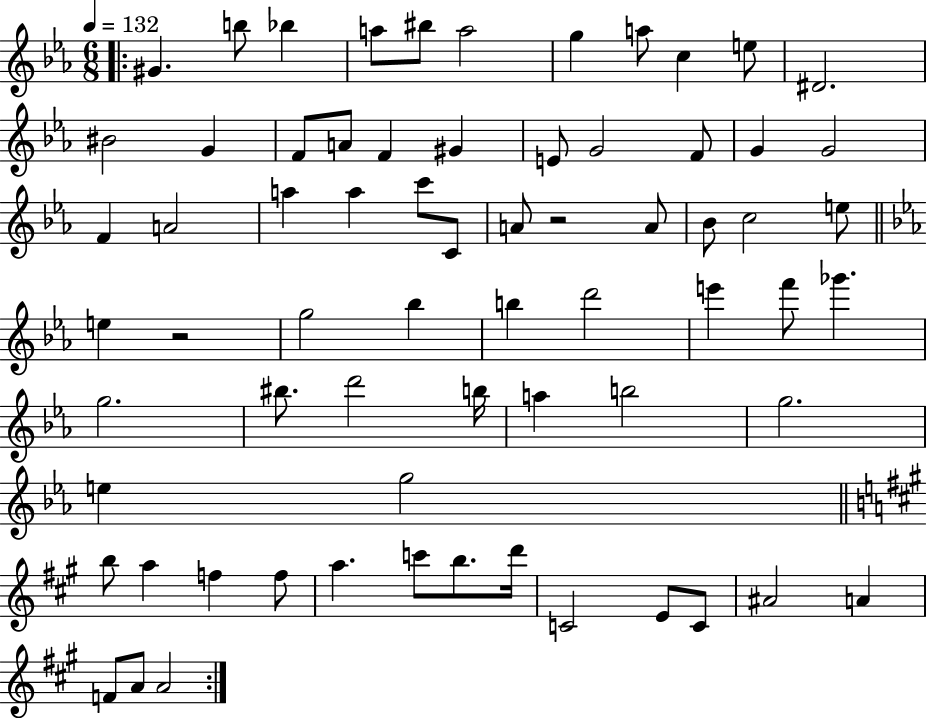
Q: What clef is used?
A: treble